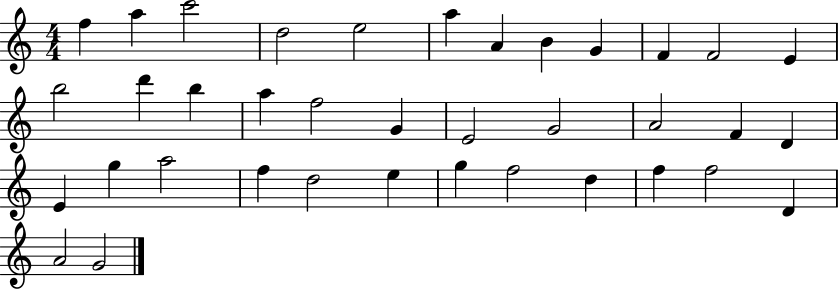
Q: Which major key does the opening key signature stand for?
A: C major